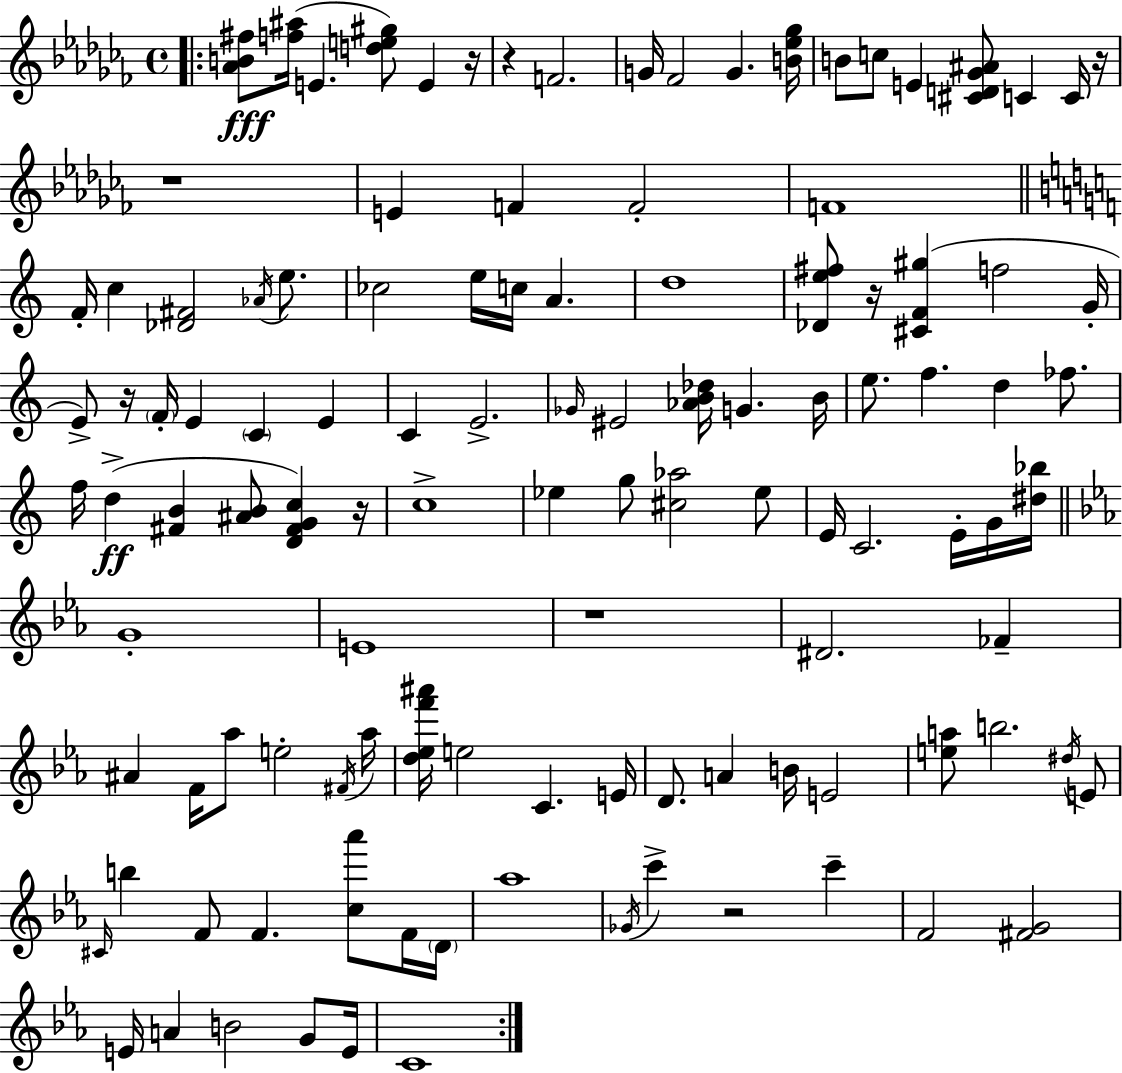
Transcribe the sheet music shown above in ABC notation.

X:1
T:
M:C
L:1/8
K:Abm
|: !fff![A=B^f] ([=f^a]/2 =E3 [=d=e^g]) =E2 z/2 | z2 =F6 | =G/2 F4 =G3 [=Be_g]/2 | =B =c =E2 [^C=DG^A] =C2 =C/2 z/2 |
z8 | =E2 =F2 .=F4 | =F8 ||
K:C
.F/2 c2 [_D^F]4 {/_A/2} e3/2 | _c4 e/2 =c/2 A3 | d8 | [_De^f] z/2 ([^C=F^g]2 =f4 .=G/2 |
!accent!E) z/2 .F/2 E2 C2 E2 | C2 !accent!E6 | {_G/2} ^E4 [_AB_d]/2 =G3 B/2 | e3/2 f3 d2 _f3/2 |
f/2 (!ff!!accent!d2 [^FB]2 [^AB] [D^FGc]2) z/2 | !accent!c8 | _e2 g [^c_a]4 _e | E/2 C6 .E/2 G/2 [^d_b]/2 ||
K:Cm
.G8 | =E8 | z8 | ^D6 !tenuto!_F2 |
^A2 F/2 _a .=e4 {/^F/2} _a/2 | [def'^a']/2 =e4 C3 =E/2 | D3/2 =A2 =B/2 =E4 | [=e=a] =b6 {/^d/2} =E |
{^C/2} =b2 F F3 [=ca'] F/2 D/2 | a8 | {/_G/2} !accent!c'2 z4 !tenuto!c'2 | F4 [^FG]4 |
=E/2 =A2 =B4 G =E/2 | C8 :|